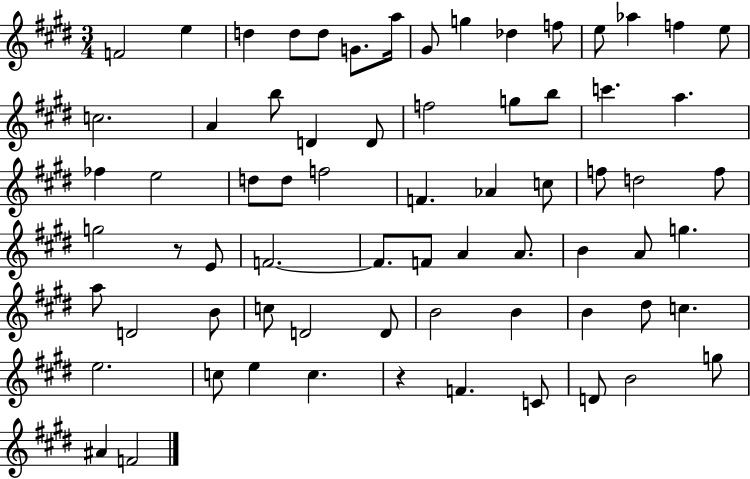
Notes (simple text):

F4/h E5/q D5/q D5/e D5/e G4/e. A5/s G#4/e G5/q Db5/q F5/e E5/e Ab5/q F5/q E5/e C5/h. A4/q B5/e D4/q D4/e F5/h G5/e B5/e C6/q. A5/q. Fb5/q E5/h D5/e D5/e F5/h F4/q. Ab4/q C5/e F5/e D5/h F5/e G5/h R/e E4/e F4/h. F4/e. F4/e A4/q A4/e. B4/q A4/e G5/q. A5/e D4/h B4/e C5/e D4/h D4/e B4/h B4/q B4/q D#5/e C5/q. E5/h. C5/e E5/q C5/q. R/q F4/q. C4/e D4/e B4/h G5/e A#4/q F4/h